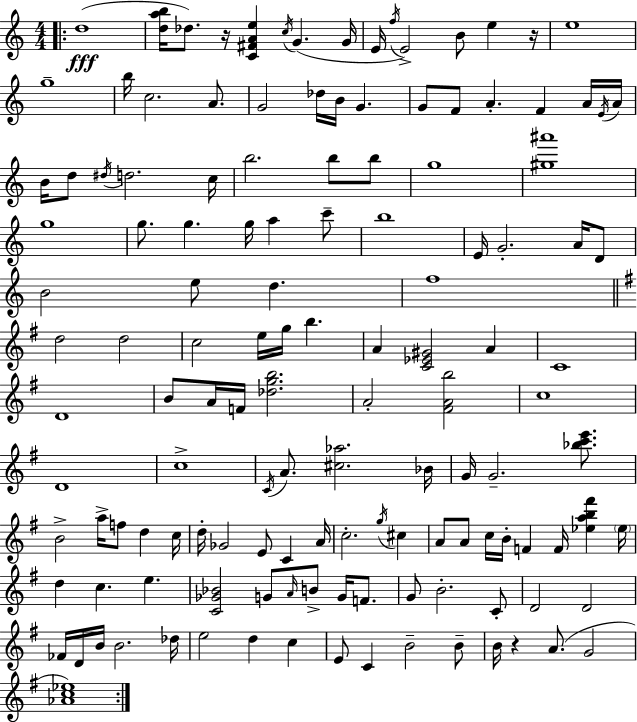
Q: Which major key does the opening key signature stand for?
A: C major